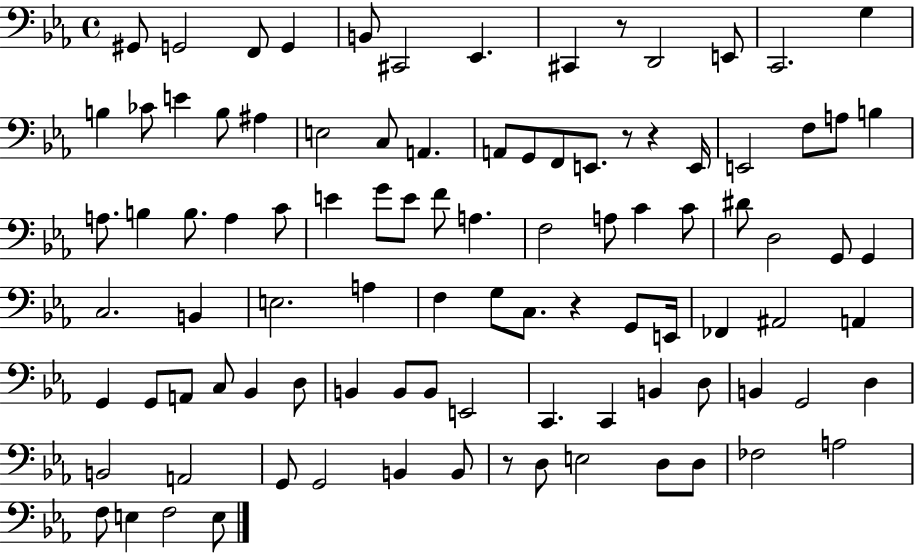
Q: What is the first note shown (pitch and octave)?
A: G#2